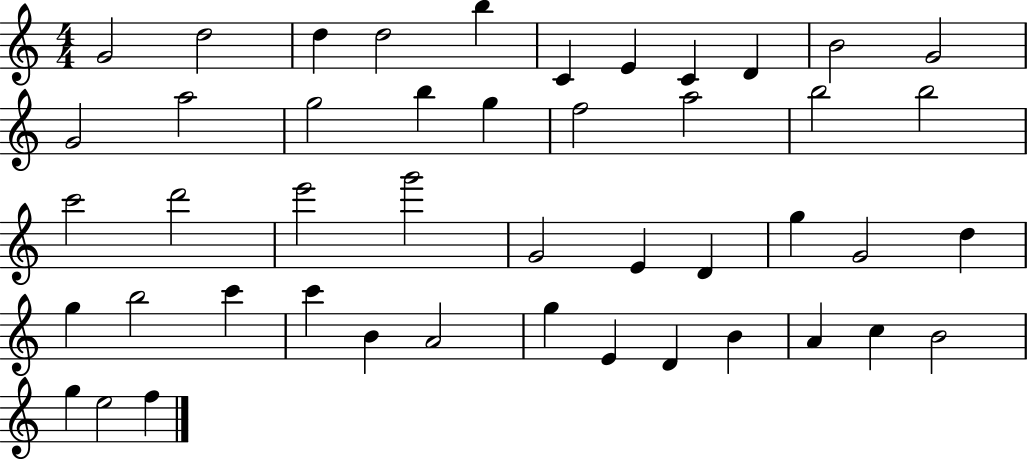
{
  \clef treble
  \numericTimeSignature
  \time 4/4
  \key c \major
  g'2 d''2 | d''4 d''2 b''4 | c'4 e'4 c'4 d'4 | b'2 g'2 | \break g'2 a''2 | g''2 b''4 g''4 | f''2 a''2 | b''2 b''2 | \break c'''2 d'''2 | e'''2 g'''2 | g'2 e'4 d'4 | g''4 g'2 d''4 | \break g''4 b''2 c'''4 | c'''4 b'4 a'2 | g''4 e'4 d'4 b'4 | a'4 c''4 b'2 | \break g''4 e''2 f''4 | \bar "|."
}